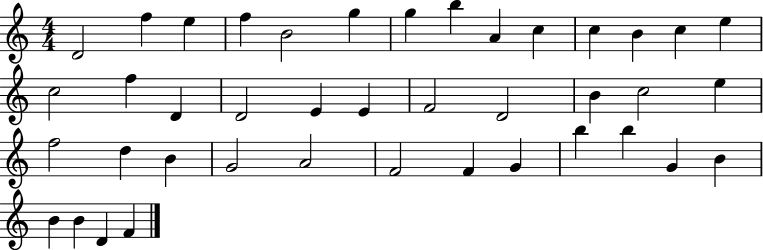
{
  \clef treble
  \numericTimeSignature
  \time 4/4
  \key c \major
  d'2 f''4 e''4 | f''4 b'2 g''4 | g''4 b''4 a'4 c''4 | c''4 b'4 c''4 e''4 | \break c''2 f''4 d'4 | d'2 e'4 e'4 | f'2 d'2 | b'4 c''2 e''4 | \break f''2 d''4 b'4 | g'2 a'2 | f'2 f'4 g'4 | b''4 b''4 g'4 b'4 | \break b'4 b'4 d'4 f'4 | \bar "|."
}